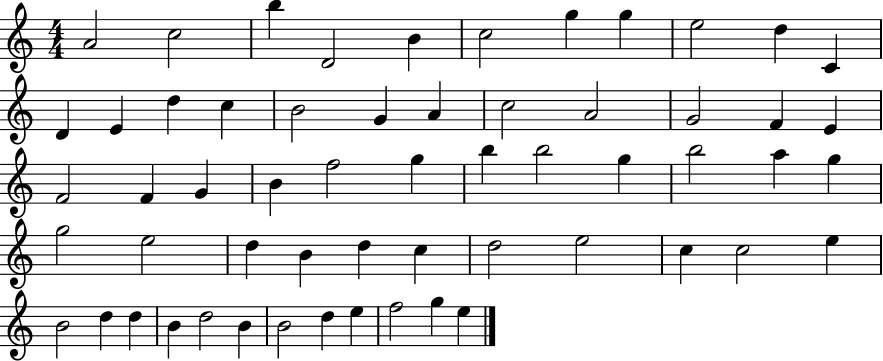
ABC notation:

X:1
T:
M:4/4
L:1/8
K:C
A4 c4 | b2 D4 B2 | c4 g2 g2 | e4 d2 C2 |
D2 E2 d2 c2 | B4 G2 A2 | c4 A4 | G4 F2 E2 |
F4 F2 G2 | B2 f4 g2 | b2 b4 g2 | b4 a2 g2 |
g4 e4 | d2 B2 d2 c2 | d4 e4 | c2 c4 e2 |
B4 d2 d2 | B2 d4 B2 | B4 d2 e2 | f4 g2 e2 |]